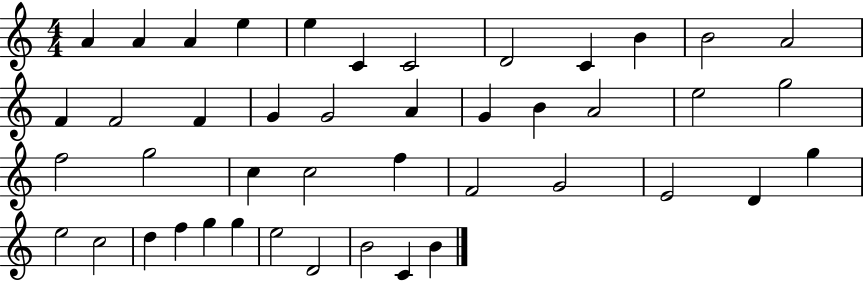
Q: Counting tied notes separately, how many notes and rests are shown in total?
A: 44